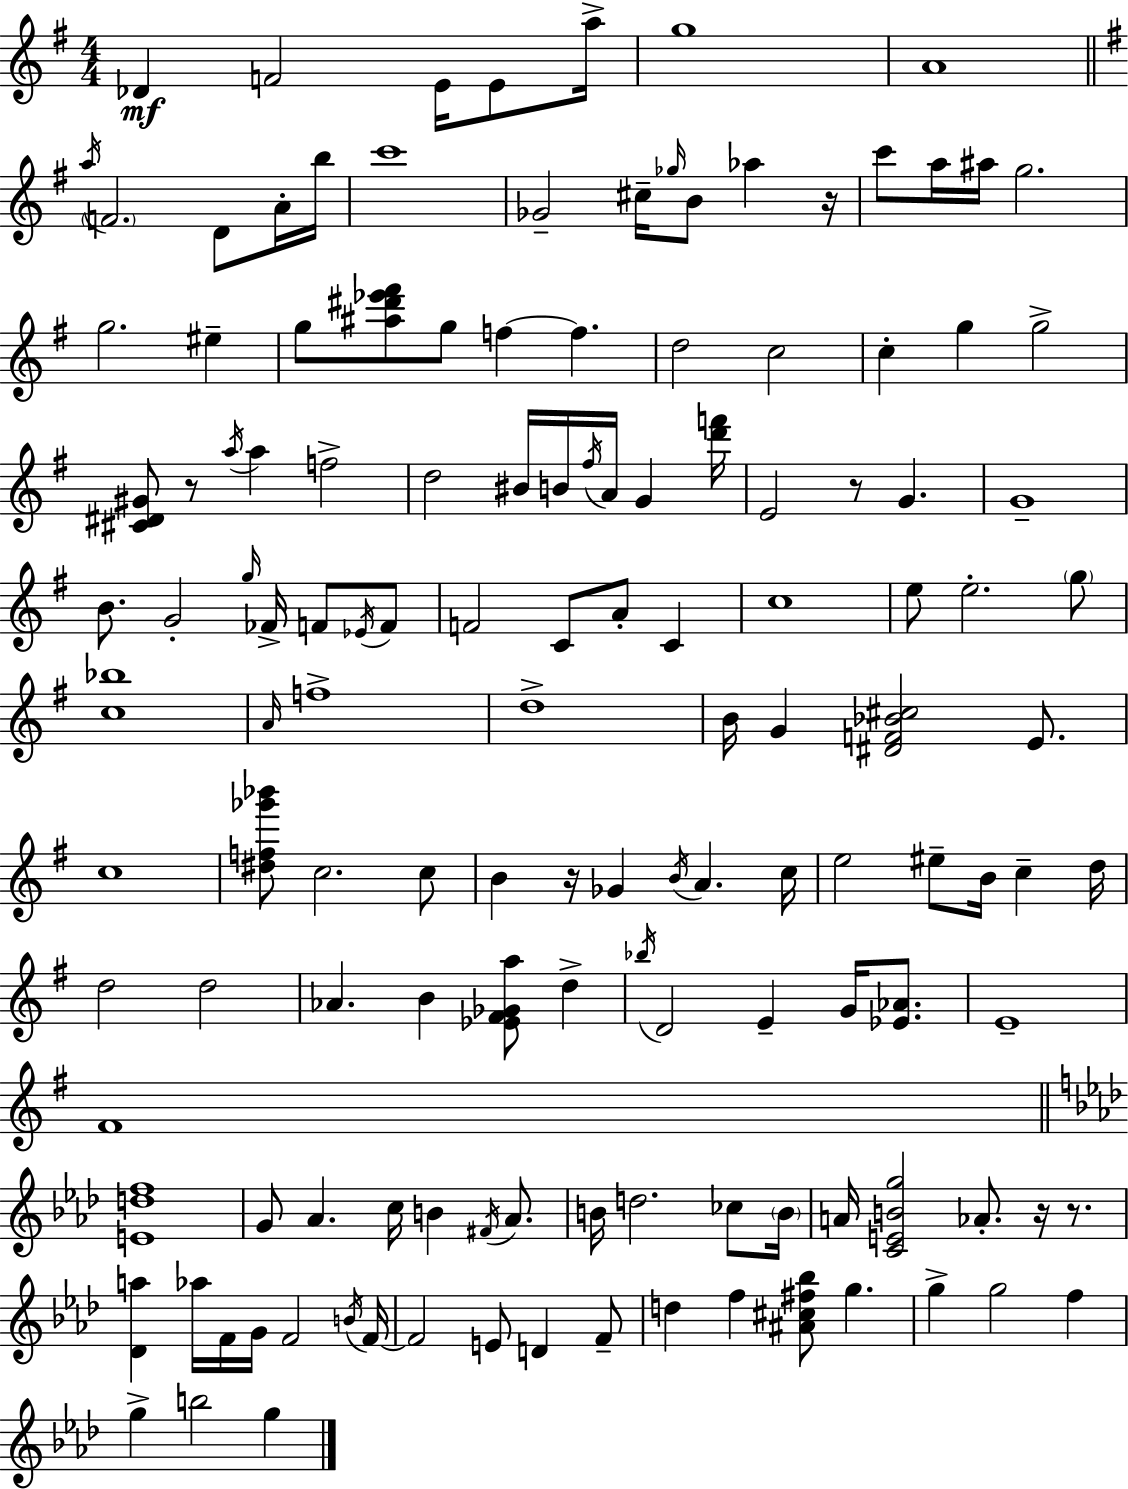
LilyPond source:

{
  \clef treble
  \numericTimeSignature
  \time 4/4
  \key g \major
  des'4\mf f'2 e'16 e'8 a''16-> | g''1 | a'1 | \bar "||" \break \key e \minor \acciaccatura { a''16 } \parenthesize f'2. d'8 a'16-. b''16 | c'''1 | ges'2-- cis''16-- \grace { ges''16 } b'8 aes''4 r16 | c'''8 a''16 ais''16 g''2. | \break g''2. eis''4-- | g''8 <ais'' dis''' ees''' fis'''>8 g''8 f''4~ f''4. | d''2 c''2 | c''4-. g''4 g''2-> | \break <cis' dis' gis'>8 r8 \acciaccatura { a''16 } a''4 f''2-> | d''2 bis'16 b'16 \acciaccatura { fis''16 } a'16 g'4 <d''' f'''>16 | e'2 r8 g'4. | g'1-- | \break b'8. g'2-. \grace { g''16 } fes'16-> f'8 \acciaccatura { ees'16 } f'8 | f'2 c'8 a'8-. c'4 | c''1 | e''8 e''2.-. \parenthesize g''8 | \break <c'' bes''>1 | \grace { a'16 } f''1-> | d''1-> | b'16 g'4 <dis' f' bes' cis''>2 e'8. | \break c''1 | <dis'' f'' ges''' bes'''>8 c''2. c''8 | b'4 r16 ges'4 \acciaccatura { b'16 } a'4. c''16 | e''2 eis''8-- b'16 c''4-- d''16 | \break d''2 d''2 | aes'4. b'4 <ees' fis' ges' a''>8 d''4-> | \acciaccatura { bes''16 } d'2 e'4-- g'16 <ees' aes'>8. | e'1-- | \break fis'1 | \bar "||" \break \key aes \major <e' d'' f''>1 | g'8 aes'4. c''16 b'4 \acciaccatura { fis'16 } aes'8. | b'16 d''2. ces''8 \parenthesize b'16 | a'16 <c' e' b' g''>2 aes'8.-. r16 r8. | \break <des' a''>4 aes''16 f'16 g'16 f'2 \acciaccatura { b'16 } f'16~ | f'2 e'8 d'4 f'8-- | d''4 f''4 <ais' cis'' fis'' bes''>8 g''4. | g''4-> g''2 f''4 | \break g''4-> b''2 g''4 | \bar "|."
}